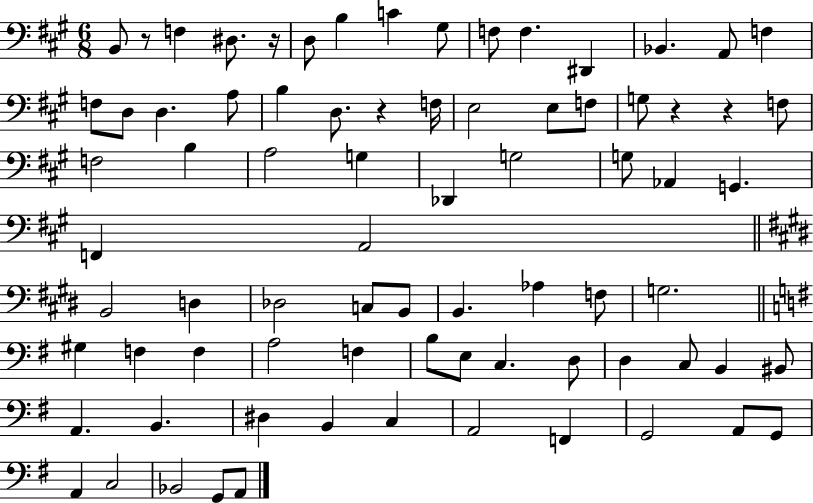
B2/e R/e F3/q D#3/e. R/s D3/e B3/q C4/q G#3/e F3/e F3/q. D#2/q Bb2/q. A2/e F3/q F3/e D3/e D3/q. A3/e B3/q D3/e. R/q F3/s E3/h E3/e F3/e G3/e R/q R/q F3/e F3/h B3/q A3/h G3/q Db2/q G3/h G3/e Ab2/q G2/q. F2/q A2/h B2/h D3/q Db3/h C3/e B2/e B2/q. Ab3/q F3/e G3/h. G#3/q F3/q F3/q A3/h F3/q B3/e E3/e C3/q. D3/e D3/q C3/e B2/q B#2/e A2/q. B2/q. D#3/q B2/q C3/q A2/h F2/q G2/h A2/e G2/e A2/q C3/h Bb2/h G2/e A2/e